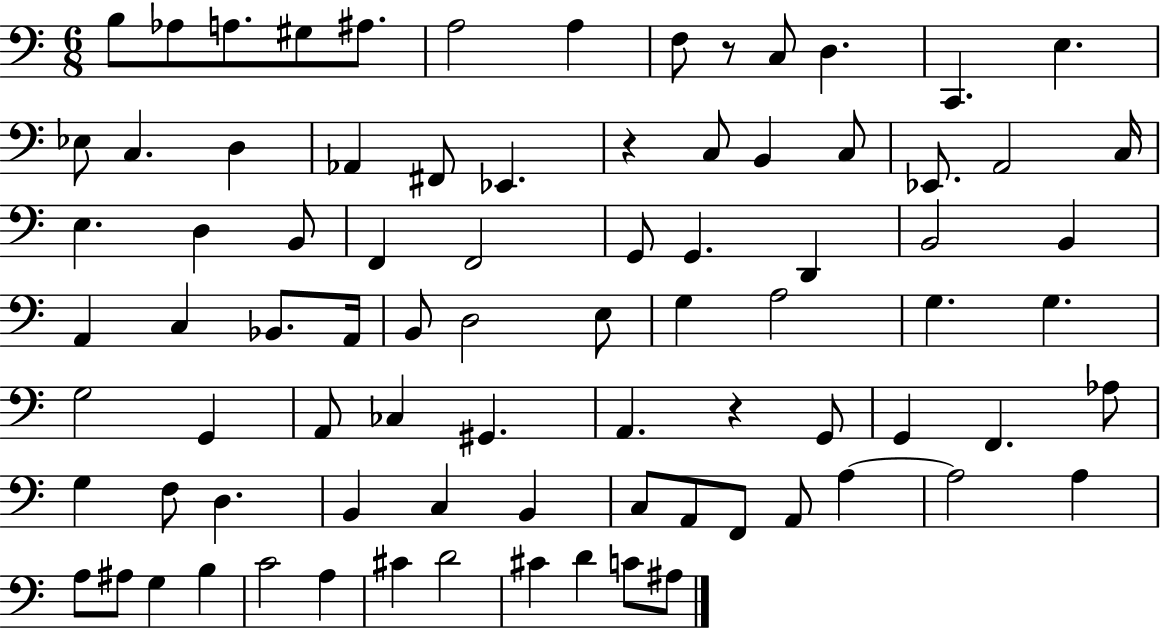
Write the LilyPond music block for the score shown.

{
  \clef bass
  \numericTimeSignature
  \time 6/8
  \key c \major
  b8 aes8 a8. gis8 ais8. | a2 a4 | f8 r8 c8 d4. | c,4. e4. | \break ees8 c4. d4 | aes,4 fis,8 ees,4. | r4 c8 b,4 c8 | ees,8. a,2 c16 | \break e4. d4 b,8 | f,4 f,2 | g,8 g,4. d,4 | b,2 b,4 | \break a,4 c4 bes,8. a,16 | b,8 d2 e8 | g4 a2 | g4. g4. | \break g2 g,4 | a,8 ces4 gis,4. | a,4. r4 g,8 | g,4 f,4. aes8 | \break g4 f8 d4. | b,4 c4 b,4 | c8 a,8 f,8 a,8 a4~ | a2 a4 | \break a8 ais8 g4 b4 | c'2 a4 | cis'4 d'2 | cis'4 d'4 c'8 ais8 | \break \bar "|."
}